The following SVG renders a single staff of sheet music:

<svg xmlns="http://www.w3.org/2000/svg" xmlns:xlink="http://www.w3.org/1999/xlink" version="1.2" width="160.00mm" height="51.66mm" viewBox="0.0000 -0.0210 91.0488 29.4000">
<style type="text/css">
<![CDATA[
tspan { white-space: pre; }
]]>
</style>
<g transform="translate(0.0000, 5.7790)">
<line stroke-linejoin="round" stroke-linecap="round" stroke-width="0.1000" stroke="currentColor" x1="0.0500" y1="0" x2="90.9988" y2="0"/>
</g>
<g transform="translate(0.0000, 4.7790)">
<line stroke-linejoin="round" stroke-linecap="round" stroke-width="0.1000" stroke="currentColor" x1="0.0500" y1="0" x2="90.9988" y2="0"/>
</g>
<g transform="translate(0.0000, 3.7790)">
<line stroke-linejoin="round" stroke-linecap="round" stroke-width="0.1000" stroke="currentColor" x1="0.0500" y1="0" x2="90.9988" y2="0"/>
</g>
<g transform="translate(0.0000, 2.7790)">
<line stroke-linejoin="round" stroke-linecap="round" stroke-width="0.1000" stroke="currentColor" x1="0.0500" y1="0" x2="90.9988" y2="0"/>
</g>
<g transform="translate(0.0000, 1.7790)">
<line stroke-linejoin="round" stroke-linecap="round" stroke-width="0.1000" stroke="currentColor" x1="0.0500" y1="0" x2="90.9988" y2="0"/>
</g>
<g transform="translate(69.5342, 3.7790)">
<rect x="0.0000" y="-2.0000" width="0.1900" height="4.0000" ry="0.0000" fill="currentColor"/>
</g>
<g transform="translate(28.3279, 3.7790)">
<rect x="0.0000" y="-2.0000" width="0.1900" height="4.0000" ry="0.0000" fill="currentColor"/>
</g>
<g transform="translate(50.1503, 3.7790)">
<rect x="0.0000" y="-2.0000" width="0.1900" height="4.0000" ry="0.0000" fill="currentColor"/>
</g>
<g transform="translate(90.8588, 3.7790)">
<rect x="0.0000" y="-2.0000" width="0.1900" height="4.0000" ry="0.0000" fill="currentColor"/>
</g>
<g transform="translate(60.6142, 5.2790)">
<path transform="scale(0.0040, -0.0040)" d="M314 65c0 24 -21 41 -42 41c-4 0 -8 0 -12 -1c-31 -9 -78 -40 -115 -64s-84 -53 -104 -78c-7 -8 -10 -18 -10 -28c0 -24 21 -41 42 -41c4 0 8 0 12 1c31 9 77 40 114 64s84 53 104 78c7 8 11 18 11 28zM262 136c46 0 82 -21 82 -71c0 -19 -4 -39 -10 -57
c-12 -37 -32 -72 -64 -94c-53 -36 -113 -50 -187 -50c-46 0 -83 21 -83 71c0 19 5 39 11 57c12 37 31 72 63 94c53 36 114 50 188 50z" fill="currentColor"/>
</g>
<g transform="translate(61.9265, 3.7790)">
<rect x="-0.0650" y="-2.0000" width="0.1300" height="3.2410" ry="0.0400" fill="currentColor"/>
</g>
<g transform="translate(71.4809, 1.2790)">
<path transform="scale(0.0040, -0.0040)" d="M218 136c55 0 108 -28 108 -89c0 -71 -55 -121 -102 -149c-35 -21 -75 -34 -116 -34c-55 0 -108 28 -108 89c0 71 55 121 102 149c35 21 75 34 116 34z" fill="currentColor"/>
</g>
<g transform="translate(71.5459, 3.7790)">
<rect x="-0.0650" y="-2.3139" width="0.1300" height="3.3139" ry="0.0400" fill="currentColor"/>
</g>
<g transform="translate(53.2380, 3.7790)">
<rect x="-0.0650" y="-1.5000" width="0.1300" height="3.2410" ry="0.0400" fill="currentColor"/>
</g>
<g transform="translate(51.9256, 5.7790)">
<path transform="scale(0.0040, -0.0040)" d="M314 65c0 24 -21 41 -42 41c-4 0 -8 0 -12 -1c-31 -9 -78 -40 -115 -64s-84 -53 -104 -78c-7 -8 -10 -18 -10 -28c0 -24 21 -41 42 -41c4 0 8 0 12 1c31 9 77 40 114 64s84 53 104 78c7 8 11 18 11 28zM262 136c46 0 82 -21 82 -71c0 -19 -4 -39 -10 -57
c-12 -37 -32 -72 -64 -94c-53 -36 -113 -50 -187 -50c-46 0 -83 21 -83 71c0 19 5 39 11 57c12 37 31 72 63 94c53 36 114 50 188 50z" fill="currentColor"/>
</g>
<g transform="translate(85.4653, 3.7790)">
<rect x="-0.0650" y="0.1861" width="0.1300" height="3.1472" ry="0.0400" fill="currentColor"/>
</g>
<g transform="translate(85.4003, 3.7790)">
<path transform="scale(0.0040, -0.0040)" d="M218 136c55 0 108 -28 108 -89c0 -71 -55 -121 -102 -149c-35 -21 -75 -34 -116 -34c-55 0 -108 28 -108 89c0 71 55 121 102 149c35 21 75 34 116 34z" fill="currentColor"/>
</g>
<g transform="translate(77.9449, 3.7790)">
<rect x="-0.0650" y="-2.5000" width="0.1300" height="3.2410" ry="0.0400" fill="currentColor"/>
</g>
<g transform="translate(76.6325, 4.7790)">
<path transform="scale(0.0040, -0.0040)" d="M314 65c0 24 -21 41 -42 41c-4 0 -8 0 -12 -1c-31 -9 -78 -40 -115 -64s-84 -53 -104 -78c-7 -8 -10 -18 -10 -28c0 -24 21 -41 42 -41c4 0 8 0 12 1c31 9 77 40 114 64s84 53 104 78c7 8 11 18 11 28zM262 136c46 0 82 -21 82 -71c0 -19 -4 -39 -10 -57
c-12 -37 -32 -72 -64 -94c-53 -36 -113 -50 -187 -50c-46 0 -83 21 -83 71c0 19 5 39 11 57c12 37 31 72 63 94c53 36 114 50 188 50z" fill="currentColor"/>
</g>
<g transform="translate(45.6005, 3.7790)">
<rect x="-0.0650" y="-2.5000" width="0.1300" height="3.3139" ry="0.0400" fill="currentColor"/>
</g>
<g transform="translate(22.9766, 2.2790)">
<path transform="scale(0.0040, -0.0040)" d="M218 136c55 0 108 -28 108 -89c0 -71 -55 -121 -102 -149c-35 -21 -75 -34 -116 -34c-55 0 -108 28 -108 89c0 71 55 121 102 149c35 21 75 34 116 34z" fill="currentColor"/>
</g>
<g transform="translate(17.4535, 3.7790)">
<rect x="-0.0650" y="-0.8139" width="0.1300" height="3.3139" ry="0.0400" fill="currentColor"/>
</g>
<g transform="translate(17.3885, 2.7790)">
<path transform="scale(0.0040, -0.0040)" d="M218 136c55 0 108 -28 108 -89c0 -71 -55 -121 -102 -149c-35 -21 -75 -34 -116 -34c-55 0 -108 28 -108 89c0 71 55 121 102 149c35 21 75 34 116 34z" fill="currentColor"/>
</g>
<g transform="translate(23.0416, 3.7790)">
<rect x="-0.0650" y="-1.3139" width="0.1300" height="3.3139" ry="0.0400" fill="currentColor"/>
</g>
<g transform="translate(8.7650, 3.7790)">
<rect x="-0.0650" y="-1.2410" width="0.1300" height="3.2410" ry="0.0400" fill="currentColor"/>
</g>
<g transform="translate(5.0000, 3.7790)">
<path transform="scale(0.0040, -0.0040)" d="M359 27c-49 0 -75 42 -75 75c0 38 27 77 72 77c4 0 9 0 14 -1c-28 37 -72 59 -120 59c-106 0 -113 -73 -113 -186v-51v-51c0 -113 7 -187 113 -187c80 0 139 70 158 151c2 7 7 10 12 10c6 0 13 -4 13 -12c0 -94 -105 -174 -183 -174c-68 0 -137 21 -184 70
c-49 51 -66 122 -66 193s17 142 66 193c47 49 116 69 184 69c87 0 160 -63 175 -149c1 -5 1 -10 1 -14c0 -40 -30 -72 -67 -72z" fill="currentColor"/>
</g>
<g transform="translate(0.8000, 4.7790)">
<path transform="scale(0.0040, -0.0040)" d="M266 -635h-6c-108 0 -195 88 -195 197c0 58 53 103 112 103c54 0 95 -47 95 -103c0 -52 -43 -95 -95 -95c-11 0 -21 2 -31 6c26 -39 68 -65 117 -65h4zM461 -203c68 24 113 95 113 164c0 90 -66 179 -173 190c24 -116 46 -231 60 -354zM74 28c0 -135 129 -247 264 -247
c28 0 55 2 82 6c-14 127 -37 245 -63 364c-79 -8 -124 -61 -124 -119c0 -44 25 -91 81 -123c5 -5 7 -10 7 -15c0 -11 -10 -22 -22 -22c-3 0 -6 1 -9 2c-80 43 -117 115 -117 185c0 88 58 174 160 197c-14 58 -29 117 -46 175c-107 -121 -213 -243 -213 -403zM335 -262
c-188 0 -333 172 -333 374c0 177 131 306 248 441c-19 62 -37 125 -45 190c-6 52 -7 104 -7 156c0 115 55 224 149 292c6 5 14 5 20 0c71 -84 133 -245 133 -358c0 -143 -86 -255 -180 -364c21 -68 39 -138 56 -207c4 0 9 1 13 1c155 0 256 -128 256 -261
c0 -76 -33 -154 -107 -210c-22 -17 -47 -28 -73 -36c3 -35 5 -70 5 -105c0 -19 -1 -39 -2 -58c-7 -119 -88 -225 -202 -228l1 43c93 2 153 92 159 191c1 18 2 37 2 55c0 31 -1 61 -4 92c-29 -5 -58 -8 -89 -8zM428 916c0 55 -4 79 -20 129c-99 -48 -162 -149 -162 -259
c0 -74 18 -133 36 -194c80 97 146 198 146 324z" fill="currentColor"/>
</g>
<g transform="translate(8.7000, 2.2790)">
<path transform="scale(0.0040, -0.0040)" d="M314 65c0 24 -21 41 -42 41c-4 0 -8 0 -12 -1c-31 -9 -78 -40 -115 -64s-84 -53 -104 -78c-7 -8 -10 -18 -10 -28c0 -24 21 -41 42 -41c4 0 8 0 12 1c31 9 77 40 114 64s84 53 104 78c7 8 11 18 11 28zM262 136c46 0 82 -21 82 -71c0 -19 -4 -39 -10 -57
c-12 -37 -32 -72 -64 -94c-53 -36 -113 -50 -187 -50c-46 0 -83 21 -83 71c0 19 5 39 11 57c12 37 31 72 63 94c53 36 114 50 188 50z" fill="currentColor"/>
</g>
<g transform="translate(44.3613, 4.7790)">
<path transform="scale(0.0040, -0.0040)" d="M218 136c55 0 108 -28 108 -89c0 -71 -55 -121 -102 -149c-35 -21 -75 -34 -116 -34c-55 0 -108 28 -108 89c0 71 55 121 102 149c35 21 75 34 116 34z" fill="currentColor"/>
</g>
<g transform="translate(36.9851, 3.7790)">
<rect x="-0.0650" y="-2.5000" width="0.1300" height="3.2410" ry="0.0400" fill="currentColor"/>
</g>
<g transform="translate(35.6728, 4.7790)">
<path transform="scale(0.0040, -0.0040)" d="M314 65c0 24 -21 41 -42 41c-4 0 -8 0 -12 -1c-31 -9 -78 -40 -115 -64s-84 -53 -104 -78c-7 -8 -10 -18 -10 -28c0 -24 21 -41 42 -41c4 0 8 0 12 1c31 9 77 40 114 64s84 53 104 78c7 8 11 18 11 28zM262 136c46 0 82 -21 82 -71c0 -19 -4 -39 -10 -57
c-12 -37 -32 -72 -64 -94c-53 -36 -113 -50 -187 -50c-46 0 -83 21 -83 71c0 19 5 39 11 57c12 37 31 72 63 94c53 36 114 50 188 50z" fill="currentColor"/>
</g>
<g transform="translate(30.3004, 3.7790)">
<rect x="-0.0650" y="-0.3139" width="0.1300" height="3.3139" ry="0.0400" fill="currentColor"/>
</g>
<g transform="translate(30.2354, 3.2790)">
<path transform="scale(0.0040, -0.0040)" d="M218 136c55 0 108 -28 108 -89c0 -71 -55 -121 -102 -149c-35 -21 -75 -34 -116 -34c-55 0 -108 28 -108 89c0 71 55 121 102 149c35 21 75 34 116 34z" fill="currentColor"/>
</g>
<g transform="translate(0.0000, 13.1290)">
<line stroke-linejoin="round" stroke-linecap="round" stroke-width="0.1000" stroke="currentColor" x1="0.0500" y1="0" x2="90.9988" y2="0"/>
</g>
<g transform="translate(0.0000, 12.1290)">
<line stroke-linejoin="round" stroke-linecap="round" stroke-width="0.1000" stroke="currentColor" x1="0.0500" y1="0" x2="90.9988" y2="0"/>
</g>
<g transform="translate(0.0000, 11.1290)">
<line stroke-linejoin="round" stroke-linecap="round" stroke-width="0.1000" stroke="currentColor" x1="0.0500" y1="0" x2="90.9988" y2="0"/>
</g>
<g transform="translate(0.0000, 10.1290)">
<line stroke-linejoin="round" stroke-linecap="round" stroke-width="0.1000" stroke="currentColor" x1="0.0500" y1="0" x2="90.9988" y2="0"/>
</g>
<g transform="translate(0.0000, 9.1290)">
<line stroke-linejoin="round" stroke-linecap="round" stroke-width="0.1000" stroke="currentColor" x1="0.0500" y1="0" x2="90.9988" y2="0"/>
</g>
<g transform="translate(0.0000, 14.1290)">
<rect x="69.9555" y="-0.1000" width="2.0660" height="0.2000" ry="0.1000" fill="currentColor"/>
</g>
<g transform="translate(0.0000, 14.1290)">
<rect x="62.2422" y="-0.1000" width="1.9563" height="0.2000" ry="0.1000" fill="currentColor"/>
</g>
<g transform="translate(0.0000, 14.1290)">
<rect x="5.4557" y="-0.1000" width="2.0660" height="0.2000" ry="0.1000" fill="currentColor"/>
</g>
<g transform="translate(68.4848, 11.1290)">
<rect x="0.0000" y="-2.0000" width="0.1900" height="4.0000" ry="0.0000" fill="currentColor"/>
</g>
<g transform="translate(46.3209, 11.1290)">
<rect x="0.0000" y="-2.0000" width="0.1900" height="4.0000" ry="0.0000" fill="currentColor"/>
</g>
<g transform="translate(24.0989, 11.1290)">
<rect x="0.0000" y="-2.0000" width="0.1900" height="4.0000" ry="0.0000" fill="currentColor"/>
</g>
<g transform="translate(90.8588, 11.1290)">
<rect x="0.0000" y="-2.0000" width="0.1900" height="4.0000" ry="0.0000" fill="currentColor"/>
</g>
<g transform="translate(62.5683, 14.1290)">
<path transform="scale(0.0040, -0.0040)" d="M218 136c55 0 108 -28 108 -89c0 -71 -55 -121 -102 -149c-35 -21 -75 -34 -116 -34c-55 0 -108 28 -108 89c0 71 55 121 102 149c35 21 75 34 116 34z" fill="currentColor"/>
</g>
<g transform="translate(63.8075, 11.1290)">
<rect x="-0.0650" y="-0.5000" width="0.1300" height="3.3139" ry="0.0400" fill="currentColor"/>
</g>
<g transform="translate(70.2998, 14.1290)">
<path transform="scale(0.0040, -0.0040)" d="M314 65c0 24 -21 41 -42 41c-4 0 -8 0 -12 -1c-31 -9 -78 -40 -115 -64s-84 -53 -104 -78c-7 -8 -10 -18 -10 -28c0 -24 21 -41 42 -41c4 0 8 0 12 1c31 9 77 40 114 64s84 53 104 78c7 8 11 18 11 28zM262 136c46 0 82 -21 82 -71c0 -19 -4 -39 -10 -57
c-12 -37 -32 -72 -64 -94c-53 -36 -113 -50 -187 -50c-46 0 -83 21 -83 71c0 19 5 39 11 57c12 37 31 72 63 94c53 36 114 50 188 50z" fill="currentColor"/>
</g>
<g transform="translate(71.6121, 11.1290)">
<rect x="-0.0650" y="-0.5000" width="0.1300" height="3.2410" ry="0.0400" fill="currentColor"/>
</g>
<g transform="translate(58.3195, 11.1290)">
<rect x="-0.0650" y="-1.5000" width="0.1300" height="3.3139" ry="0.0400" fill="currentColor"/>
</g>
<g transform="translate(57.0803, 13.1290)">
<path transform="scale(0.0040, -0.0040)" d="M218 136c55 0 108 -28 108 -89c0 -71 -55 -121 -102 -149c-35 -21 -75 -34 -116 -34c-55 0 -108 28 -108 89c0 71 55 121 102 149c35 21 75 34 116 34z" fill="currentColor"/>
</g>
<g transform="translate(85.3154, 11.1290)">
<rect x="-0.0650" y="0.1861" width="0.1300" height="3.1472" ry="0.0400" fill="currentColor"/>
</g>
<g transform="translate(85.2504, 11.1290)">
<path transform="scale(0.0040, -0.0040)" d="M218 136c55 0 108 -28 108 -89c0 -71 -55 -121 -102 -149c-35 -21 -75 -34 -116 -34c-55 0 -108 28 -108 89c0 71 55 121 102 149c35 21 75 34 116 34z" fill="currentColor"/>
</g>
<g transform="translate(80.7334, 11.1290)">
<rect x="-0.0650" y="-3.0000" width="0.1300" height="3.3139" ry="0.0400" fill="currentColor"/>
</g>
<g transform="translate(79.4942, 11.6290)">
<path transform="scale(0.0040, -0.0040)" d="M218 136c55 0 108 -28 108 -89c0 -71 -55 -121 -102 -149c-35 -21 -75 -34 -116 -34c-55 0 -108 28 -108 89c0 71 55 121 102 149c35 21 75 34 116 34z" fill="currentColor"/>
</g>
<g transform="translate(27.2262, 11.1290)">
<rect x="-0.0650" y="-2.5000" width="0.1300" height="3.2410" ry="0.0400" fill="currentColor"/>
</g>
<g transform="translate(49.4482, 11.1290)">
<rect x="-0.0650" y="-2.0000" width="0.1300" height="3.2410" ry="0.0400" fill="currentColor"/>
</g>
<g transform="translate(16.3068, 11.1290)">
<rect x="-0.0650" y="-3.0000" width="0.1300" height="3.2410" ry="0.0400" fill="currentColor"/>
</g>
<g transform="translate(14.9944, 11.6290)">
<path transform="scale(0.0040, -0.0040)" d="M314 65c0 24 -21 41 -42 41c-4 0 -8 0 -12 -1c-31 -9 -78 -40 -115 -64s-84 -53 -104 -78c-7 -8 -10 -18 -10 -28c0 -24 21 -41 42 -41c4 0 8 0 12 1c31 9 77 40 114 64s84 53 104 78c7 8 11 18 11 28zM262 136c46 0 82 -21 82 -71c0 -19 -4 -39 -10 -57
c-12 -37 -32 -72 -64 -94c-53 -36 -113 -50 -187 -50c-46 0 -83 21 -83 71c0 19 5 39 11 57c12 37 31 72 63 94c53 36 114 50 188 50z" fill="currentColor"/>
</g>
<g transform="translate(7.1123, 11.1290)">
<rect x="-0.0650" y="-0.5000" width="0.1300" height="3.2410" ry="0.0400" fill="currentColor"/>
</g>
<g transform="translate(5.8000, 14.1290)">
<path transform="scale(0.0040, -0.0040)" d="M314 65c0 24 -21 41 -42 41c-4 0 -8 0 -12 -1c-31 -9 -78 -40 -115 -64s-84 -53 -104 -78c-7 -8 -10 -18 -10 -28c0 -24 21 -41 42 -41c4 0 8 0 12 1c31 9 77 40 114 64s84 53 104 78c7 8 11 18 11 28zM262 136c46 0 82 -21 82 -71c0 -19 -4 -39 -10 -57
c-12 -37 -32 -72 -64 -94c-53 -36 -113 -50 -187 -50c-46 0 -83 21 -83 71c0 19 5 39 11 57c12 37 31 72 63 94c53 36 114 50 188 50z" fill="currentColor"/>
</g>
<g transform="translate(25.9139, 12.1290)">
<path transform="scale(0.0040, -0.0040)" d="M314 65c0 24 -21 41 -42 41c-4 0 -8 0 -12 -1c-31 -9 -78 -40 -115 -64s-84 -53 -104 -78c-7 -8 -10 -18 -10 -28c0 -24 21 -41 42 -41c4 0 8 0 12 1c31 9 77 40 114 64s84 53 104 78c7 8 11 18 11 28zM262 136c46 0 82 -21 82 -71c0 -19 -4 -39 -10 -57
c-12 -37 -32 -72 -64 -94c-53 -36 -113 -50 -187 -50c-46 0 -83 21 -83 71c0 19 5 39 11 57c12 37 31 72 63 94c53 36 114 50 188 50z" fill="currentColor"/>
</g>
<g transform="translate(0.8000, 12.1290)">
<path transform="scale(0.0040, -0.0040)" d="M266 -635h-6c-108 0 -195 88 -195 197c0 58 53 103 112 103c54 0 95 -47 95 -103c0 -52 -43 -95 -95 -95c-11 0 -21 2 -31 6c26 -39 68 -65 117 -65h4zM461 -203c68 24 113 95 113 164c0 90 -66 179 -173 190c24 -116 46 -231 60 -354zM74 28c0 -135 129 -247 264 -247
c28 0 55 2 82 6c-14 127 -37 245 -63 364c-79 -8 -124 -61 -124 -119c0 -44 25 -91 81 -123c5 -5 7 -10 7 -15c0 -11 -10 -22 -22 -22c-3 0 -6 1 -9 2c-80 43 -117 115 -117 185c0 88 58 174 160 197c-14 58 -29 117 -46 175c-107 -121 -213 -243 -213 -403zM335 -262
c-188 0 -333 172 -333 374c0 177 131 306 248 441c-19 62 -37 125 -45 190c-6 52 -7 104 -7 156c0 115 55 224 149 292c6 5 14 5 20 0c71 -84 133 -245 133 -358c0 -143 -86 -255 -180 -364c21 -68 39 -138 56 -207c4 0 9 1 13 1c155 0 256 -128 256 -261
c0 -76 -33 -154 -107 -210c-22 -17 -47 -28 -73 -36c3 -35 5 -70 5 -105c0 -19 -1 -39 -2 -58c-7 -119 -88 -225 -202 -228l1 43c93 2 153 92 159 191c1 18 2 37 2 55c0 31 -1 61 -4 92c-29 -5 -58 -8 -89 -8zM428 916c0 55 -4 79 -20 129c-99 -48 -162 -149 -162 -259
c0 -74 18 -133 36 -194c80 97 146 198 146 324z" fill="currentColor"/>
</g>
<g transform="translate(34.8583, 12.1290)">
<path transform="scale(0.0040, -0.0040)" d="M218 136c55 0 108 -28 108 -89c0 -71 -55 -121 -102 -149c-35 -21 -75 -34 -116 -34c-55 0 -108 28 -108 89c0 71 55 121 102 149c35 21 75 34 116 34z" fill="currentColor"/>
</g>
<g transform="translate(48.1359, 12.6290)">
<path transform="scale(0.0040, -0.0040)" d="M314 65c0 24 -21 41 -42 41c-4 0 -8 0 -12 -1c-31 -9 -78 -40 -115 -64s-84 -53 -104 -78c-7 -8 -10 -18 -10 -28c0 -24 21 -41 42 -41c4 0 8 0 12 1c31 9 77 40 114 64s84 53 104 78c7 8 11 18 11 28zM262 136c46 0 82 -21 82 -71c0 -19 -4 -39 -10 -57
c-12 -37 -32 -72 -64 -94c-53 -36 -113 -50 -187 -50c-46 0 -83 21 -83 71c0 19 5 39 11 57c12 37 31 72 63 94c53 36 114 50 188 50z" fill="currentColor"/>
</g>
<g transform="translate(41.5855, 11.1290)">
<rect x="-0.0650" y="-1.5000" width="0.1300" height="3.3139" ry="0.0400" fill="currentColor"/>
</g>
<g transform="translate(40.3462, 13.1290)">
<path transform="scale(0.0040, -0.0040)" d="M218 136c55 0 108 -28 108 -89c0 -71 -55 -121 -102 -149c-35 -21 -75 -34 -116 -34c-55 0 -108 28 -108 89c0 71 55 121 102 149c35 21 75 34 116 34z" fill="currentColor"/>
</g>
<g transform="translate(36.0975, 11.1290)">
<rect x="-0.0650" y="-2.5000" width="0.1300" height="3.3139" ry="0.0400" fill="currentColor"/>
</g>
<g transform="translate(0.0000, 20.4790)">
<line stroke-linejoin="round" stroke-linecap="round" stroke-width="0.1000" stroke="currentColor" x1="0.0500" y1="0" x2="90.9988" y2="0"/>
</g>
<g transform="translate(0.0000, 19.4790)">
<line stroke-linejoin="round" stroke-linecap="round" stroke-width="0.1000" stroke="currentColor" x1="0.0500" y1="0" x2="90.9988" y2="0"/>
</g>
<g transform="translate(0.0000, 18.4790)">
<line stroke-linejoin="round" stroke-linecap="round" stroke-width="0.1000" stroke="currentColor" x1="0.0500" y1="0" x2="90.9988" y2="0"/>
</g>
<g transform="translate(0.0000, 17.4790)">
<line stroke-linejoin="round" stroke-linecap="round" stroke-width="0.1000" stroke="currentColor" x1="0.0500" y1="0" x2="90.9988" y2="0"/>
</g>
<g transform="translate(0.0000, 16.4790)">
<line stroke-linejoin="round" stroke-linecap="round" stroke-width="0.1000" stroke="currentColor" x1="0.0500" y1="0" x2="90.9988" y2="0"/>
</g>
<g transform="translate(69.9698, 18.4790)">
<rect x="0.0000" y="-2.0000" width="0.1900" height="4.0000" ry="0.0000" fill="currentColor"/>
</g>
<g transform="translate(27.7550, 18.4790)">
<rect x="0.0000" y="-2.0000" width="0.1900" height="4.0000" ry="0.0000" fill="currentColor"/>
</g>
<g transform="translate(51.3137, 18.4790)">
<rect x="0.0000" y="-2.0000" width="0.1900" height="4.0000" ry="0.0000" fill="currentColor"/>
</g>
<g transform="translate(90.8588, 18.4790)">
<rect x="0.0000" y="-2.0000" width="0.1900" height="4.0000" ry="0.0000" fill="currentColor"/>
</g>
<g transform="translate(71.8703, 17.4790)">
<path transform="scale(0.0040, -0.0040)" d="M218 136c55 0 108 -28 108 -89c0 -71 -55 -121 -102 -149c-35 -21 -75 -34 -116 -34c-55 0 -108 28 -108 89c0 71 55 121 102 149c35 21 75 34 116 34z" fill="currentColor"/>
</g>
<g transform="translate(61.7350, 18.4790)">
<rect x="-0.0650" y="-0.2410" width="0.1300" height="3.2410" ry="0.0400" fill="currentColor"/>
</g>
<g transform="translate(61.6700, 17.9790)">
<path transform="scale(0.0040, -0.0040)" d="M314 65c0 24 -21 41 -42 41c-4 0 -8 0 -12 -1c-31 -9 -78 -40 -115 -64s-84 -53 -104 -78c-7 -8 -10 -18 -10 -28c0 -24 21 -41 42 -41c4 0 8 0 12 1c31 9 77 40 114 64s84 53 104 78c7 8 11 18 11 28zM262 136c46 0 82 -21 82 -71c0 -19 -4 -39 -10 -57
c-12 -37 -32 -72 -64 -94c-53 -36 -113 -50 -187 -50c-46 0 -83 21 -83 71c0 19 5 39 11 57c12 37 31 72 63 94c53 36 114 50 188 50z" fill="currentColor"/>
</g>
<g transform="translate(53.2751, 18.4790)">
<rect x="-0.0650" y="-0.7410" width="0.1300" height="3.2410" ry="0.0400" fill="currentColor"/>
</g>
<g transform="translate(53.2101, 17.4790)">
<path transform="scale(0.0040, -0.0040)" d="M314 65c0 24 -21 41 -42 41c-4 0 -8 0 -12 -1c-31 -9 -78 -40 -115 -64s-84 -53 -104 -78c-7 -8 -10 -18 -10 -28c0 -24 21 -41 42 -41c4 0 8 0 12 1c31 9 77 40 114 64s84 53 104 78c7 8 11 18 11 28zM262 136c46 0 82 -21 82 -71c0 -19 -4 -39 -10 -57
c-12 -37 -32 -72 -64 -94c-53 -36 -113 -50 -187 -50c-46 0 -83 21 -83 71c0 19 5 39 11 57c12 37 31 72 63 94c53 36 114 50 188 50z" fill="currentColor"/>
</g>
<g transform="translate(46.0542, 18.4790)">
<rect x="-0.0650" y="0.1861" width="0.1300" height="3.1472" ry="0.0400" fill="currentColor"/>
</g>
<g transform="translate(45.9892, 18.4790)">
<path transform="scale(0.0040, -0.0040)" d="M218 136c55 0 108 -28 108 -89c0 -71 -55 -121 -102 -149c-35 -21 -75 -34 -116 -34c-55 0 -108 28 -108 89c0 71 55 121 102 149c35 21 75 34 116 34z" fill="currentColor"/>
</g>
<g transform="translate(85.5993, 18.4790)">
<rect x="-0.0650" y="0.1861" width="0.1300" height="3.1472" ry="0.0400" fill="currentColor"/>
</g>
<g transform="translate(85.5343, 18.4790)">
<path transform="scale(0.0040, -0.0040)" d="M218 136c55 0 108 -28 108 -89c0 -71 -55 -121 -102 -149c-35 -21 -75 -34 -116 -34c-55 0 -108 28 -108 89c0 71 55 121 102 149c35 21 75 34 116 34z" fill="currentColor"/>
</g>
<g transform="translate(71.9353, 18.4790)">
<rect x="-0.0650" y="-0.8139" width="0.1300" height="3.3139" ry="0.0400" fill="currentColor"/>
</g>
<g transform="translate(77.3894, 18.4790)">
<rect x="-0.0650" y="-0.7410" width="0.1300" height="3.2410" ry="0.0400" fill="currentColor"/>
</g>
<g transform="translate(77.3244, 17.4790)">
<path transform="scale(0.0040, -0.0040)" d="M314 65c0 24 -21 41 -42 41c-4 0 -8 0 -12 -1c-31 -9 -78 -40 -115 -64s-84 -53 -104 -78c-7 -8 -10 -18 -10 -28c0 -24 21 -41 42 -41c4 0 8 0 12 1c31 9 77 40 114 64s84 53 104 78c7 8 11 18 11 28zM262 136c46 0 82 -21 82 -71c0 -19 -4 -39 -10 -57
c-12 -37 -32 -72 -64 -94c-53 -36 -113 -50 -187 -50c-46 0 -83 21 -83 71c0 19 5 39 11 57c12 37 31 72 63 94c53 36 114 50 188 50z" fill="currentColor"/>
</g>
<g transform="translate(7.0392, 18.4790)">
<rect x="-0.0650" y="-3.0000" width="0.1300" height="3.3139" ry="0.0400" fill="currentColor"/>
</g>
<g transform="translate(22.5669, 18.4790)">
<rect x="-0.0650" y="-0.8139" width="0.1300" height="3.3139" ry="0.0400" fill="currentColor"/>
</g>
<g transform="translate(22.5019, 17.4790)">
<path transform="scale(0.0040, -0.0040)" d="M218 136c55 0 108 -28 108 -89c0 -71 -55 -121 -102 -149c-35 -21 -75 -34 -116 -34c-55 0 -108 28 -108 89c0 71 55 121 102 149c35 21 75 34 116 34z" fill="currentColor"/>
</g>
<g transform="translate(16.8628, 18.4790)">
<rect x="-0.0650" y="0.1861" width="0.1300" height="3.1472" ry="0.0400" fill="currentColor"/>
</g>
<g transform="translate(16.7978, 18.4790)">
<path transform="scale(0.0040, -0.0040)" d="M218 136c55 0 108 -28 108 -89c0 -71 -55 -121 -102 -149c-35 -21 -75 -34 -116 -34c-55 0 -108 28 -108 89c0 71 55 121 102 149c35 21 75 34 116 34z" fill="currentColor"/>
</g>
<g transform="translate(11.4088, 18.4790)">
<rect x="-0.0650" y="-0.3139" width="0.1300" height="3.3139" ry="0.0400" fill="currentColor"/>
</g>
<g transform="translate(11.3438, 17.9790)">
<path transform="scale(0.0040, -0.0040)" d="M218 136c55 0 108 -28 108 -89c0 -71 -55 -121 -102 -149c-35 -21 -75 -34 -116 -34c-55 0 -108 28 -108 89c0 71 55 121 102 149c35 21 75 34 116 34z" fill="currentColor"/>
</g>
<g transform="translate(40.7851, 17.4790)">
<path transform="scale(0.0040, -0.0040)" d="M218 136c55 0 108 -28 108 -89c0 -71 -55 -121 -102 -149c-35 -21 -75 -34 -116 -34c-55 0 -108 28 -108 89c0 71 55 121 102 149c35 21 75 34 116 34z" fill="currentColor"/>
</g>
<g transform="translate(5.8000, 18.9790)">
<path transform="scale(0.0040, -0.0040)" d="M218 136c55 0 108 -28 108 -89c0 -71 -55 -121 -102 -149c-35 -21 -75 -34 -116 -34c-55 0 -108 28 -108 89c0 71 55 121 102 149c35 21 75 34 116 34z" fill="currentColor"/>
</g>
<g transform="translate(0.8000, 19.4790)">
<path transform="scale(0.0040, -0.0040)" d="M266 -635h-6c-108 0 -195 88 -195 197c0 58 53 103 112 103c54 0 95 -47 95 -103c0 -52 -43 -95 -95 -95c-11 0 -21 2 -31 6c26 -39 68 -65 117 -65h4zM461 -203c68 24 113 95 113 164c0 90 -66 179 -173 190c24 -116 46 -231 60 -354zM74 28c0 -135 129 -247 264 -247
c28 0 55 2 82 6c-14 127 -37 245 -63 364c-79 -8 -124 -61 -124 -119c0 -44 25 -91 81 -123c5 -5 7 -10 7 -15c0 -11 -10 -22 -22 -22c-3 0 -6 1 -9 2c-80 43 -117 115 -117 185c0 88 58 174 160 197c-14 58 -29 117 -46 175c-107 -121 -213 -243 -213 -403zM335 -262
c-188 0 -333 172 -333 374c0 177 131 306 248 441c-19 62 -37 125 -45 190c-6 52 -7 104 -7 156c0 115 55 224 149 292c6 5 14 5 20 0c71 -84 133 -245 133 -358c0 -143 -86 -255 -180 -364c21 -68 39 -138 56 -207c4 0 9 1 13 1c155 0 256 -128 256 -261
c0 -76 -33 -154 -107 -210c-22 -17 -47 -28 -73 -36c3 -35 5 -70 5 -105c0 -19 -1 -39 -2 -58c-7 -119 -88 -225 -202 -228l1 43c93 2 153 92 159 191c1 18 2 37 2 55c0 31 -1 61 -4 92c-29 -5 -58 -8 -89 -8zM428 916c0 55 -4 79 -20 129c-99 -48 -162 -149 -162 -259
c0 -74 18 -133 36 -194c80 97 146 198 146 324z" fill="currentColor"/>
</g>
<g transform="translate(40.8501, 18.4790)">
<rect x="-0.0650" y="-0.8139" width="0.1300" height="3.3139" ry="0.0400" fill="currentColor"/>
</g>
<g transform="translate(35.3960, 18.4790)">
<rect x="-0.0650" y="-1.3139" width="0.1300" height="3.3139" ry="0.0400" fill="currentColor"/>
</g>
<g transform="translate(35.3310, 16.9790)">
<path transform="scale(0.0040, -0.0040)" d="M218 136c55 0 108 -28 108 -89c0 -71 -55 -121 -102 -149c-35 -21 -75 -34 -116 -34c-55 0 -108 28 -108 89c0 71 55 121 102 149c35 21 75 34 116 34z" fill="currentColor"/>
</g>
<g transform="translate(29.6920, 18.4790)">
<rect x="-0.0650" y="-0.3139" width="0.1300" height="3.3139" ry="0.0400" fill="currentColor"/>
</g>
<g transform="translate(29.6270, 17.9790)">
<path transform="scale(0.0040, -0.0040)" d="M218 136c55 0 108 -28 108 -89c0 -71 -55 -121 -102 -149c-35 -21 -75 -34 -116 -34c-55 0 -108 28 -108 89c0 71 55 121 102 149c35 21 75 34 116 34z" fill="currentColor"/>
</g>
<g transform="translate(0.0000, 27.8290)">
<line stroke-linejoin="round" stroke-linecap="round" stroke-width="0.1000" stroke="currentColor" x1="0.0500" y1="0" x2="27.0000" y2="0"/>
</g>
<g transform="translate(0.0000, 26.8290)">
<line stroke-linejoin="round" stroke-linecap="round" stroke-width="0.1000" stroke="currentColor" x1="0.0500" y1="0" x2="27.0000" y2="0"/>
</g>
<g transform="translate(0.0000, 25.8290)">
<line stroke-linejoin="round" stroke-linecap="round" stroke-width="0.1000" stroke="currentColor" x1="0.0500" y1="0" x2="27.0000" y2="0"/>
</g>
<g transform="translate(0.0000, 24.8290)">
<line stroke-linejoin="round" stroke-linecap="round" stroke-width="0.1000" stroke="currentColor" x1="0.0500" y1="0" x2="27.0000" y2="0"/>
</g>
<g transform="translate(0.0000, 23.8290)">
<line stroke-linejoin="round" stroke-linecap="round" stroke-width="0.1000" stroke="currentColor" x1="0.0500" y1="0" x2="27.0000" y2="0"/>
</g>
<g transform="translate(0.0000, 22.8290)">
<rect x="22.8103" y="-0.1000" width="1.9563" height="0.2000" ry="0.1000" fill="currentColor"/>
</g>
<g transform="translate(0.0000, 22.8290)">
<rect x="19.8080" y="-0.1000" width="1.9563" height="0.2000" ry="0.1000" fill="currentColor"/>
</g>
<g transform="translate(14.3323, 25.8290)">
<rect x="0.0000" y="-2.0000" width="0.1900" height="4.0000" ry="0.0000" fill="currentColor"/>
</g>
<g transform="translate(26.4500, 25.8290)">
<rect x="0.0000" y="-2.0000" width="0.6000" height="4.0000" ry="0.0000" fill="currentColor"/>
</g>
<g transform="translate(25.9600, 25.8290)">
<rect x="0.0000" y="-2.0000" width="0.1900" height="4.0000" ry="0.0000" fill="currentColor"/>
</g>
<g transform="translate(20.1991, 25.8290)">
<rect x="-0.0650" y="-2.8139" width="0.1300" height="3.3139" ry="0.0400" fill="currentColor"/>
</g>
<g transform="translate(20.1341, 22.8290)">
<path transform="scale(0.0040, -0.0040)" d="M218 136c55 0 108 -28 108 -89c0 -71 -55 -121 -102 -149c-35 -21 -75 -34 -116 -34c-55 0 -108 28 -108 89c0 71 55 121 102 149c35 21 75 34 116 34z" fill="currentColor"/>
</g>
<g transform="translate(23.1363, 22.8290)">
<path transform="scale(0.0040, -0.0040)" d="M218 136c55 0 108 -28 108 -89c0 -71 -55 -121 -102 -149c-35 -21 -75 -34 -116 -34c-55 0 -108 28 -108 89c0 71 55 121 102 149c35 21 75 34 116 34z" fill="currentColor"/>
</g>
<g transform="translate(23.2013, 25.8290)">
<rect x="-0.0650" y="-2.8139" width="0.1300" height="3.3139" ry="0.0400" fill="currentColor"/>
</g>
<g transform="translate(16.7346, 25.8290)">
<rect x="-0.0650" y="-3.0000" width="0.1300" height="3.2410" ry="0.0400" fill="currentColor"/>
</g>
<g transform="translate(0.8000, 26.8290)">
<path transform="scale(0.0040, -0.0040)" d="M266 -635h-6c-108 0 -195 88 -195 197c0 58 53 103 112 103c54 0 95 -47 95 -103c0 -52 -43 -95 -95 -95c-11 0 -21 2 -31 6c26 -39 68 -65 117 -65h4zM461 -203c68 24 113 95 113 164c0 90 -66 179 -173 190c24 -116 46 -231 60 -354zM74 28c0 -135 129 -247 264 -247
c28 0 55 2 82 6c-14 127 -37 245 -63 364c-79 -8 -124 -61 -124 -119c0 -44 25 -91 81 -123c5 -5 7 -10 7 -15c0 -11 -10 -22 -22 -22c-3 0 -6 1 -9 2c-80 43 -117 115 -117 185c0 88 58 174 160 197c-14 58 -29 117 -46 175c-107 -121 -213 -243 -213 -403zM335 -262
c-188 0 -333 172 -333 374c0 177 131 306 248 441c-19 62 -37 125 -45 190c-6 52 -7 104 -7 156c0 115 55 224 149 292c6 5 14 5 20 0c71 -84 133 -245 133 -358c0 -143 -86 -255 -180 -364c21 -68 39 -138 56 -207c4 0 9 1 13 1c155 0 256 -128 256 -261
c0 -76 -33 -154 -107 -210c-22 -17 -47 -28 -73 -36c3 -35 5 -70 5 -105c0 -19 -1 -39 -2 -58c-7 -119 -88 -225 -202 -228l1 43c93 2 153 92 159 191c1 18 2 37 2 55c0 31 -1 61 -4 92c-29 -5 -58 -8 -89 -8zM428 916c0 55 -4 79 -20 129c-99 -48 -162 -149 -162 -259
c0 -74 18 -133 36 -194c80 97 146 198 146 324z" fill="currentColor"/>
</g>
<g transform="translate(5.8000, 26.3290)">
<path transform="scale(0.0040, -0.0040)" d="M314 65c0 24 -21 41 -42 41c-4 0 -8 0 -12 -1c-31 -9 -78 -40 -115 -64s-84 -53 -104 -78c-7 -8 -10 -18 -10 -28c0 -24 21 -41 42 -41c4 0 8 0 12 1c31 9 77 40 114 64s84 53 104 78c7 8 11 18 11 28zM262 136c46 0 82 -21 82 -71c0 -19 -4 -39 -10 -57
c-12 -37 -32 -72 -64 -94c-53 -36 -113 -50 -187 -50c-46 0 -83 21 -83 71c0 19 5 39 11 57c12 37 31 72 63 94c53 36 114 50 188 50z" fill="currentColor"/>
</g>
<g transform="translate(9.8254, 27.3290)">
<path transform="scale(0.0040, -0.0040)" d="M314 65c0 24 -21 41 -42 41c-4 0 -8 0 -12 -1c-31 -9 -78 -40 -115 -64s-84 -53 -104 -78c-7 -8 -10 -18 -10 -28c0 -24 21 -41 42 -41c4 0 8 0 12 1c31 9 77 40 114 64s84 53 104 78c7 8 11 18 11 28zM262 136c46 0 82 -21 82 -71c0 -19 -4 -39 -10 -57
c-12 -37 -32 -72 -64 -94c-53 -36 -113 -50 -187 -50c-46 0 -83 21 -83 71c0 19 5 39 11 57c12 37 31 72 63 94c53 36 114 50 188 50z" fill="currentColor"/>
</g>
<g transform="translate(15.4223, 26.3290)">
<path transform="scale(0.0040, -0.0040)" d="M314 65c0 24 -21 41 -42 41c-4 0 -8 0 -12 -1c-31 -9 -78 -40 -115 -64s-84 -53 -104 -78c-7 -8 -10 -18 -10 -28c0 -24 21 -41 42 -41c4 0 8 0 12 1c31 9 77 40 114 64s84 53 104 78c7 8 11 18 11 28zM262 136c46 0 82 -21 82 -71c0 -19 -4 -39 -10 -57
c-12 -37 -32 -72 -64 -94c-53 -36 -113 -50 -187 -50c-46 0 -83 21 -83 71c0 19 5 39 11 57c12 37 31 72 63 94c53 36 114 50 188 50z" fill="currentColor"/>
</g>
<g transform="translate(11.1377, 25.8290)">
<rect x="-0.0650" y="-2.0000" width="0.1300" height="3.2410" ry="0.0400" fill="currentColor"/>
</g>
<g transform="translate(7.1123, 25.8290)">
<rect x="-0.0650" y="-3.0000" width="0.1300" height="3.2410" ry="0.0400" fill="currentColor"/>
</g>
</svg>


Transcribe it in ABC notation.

X:1
T:
M:C
L:1/8
K:C
e4 d2 e2 | c2 G4 G2 | E4 F4 | g2 G4 B2 |
C4 A4 | G4 G2 E2 | F4 E2 C2 | C4 A2 B2 |
A2 c2 B2 d2 | c2 e2 d2 B2 | d4 c4 | d2 d4 B2 |
A4 F4 | A4 a2 a2 |]